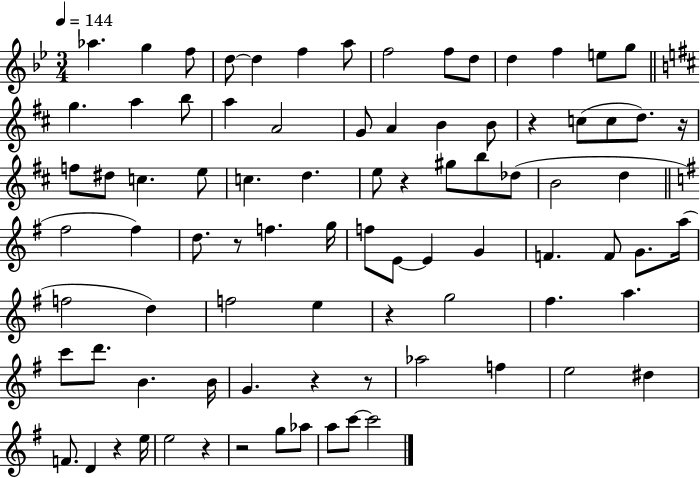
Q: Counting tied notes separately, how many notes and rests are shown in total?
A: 86